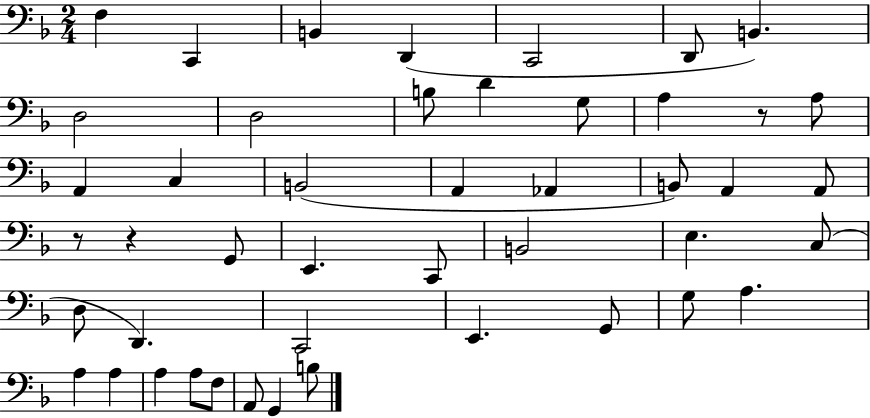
F3/q C2/q B2/q D2/q C2/h D2/e B2/q. D3/h D3/h B3/e D4/q G3/e A3/q R/e A3/e A2/q C3/q B2/h A2/q Ab2/q B2/e A2/q A2/e R/e R/q G2/e E2/q. C2/e B2/h E3/q. C3/e D3/e D2/q. C2/h E2/q. G2/e G3/e A3/q. A3/q A3/q A3/q A3/e F3/e A2/e G2/q B3/e